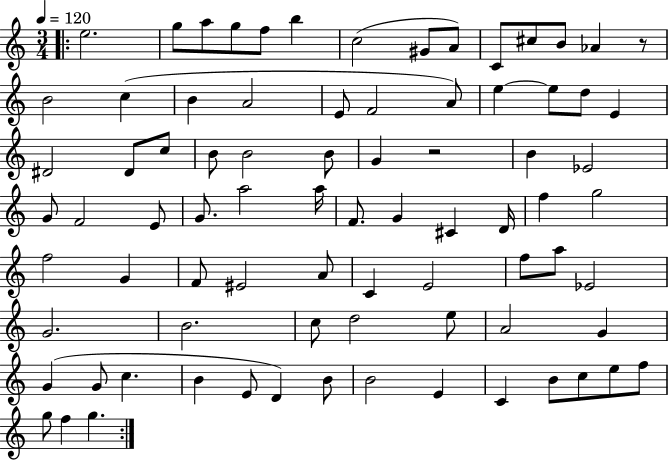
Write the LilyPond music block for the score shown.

{
  \clef treble
  \numericTimeSignature
  \time 3/4
  \key c \major
  \tempo 4 = 120
  \repeat volta 2 { \bar ".|:" e''2. | g''8 a''8 g''8 f''8 b''4 | c''2( gis'8 a'8) | c'8 cis''8 b'8 aes'4 r8 | \break b'2 c''4( | b'4 a'2 | e'8 f'2 a'8) | e''4~ e''8 d''8 e'4 | \break dis'2 dis'8 c''8 | b'8 b'2 b'8 | g'4 r2 | b'4 ees'2 | \break g'8 f'2 e'8 | g'8. a''2 a''16 | f'8. g'4 cis'4 d'16 | f''4 g''2 | \break f''2 g'4 | f'8 eis'2 a'8 | c'4 e'2 | f''8 a''8 ees'2 | \break g'2. | b'2. | c''8 d''2 e''8 | a'2 g'4 | \break g'4( g'8 c''4. | b'4 e'8 d'4) b'8 | b'2 e'4 | c'4 b'8 c''8 e''8 f''8 | \break g''8 f''4 g''4. | }
}